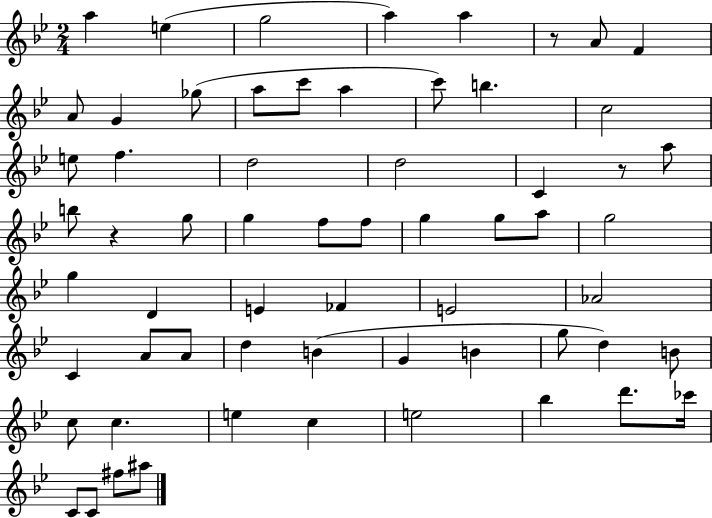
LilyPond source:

{
  \clef treble
  \numericTimeSignature
  \time 2/4
  \key bes \major
  a''4 e''4( | g''2 | a''4) a''4 | r8 a'8 f'4 | \break a'8 g'4 ges''8( | a''8 c'''8 a''4 | c'''8) b''4. | c''2 | \break e''8 f''4. | d''2 | d''2 | c'4 r8 a''8 | \break b''8 r4 g''8 | g''4 f''8 f''8 | g''4 g''8 a''8 | g''2 | \break g''4 d'4 | e'4 fes'4 | e'2 | aes'2 | \break c'4 a'8 a'8 | d''4 b'4( | g'4 b'4 | g''8 d''4) b'8 | \break c''8 c''4. | e''4 c''4 | e''2 | bes''4 d'''8. ces'''16 | \break c'8 c'8 fis''8 ais''8 | \bar "|."
}